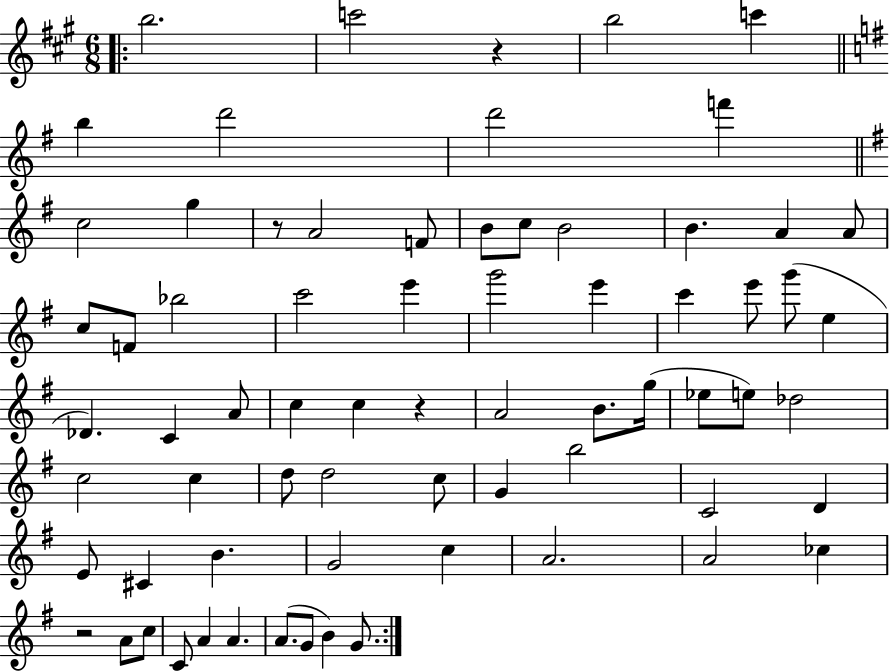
B5/h. C6/h R/q B5/h C6/q B5/q D6/h D6/h F6/q C5/h G5/q R/e A4/h F4/e B4/e C5/e B4/h B4/q. A4/q A4/e C5/e F4/e Bb5/h C6/h E6/q G6/h E6/q C6/q E6/e G6/e E5/q Db4/q. C4/q A4/e C5/q C5/q R/q A4/h B4/e. G5/s Eb5/e E5/e Db5/h C5/h C5/q D5/e D5/h C5/e G4/q B5/h C4/h D4/q E4/e C#4/q B4/q. G4/h C5/q A4/h. A4/h Cb5/q R/h A4/e C5/e C4/e A4/q A4/q. A4/e. G4/e B4/q G4/e.